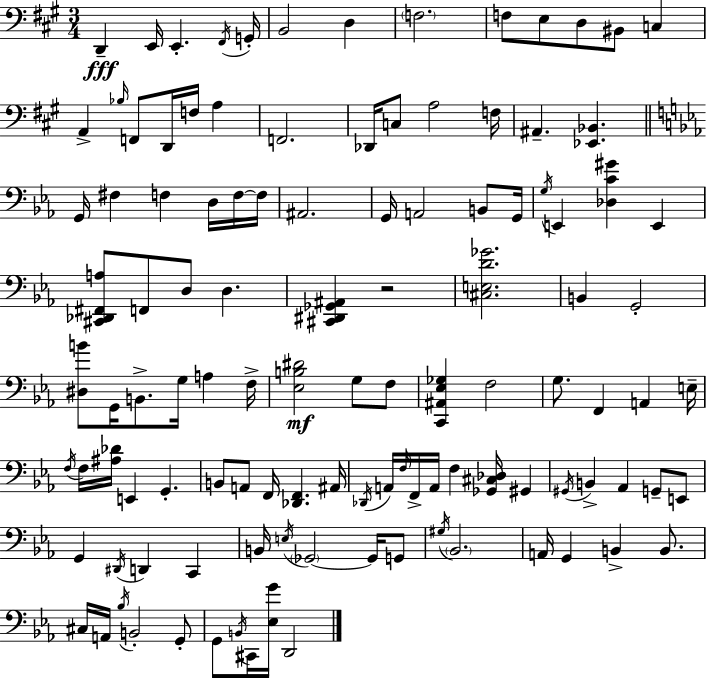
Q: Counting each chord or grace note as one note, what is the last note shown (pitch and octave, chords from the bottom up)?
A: D2